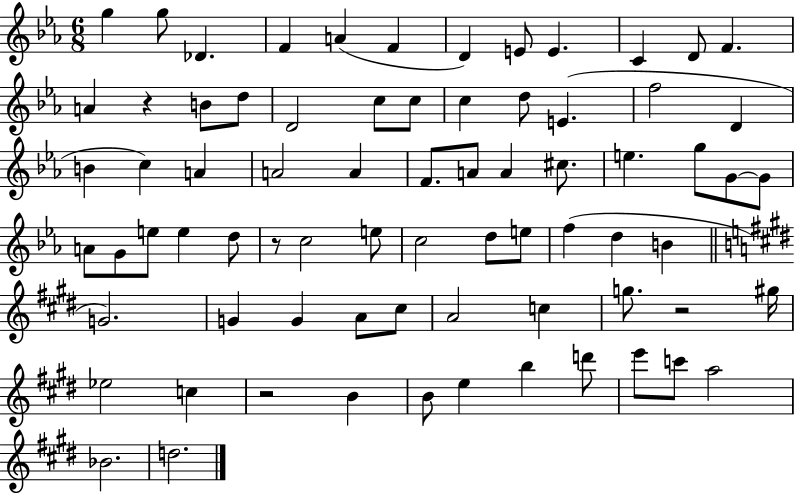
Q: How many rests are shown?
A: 4